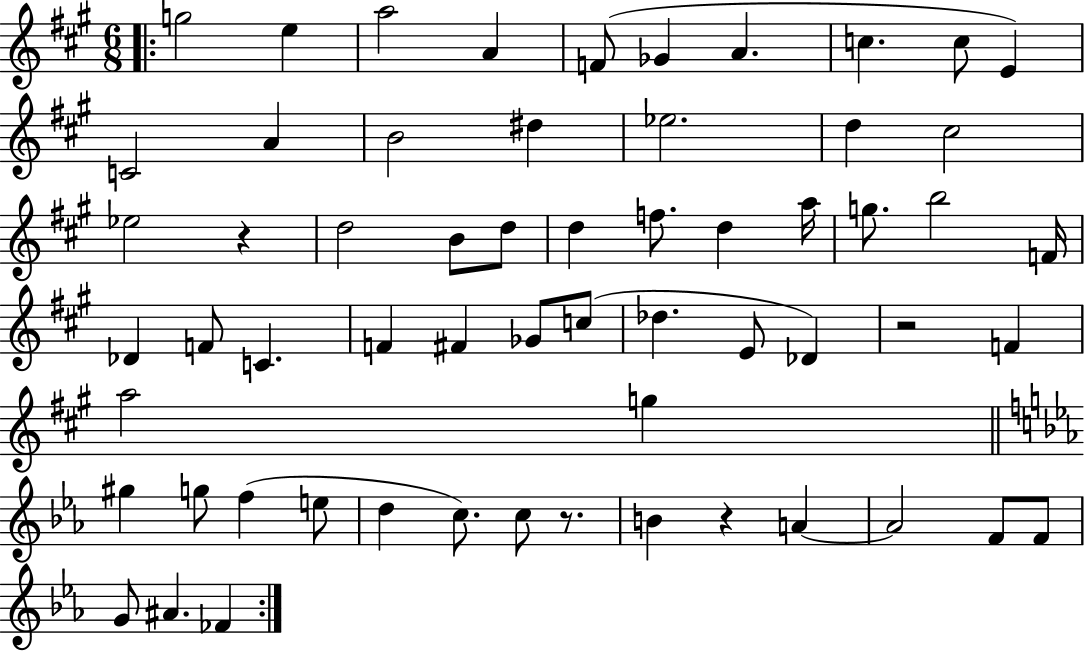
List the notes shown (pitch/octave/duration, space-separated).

G5/h E5/q A5/h A4/q F4/e Gb4/q A4/q. C5/q. C5/e E4/q C4/h A4/q B4/h D#5/q Eb5/h. D5/q C#5/h Eb5/h R/q D5/h B4/e D5/e D5/q F5/e. D5/q A5/s G5/e. B5/h F4/s Db4/q F4/e C4/q. F4/q F#4/q Gb4/e C5/e Db5/q. E4/e Db4/q R/h F4/q A5/h G5/q G#5/q G5/e F5/q E5/e D5/q C5/e. C5/e R/e. B4/q R/q A4/q A4/h F4/e F4/e G4/e A#4/q. Fb4/q